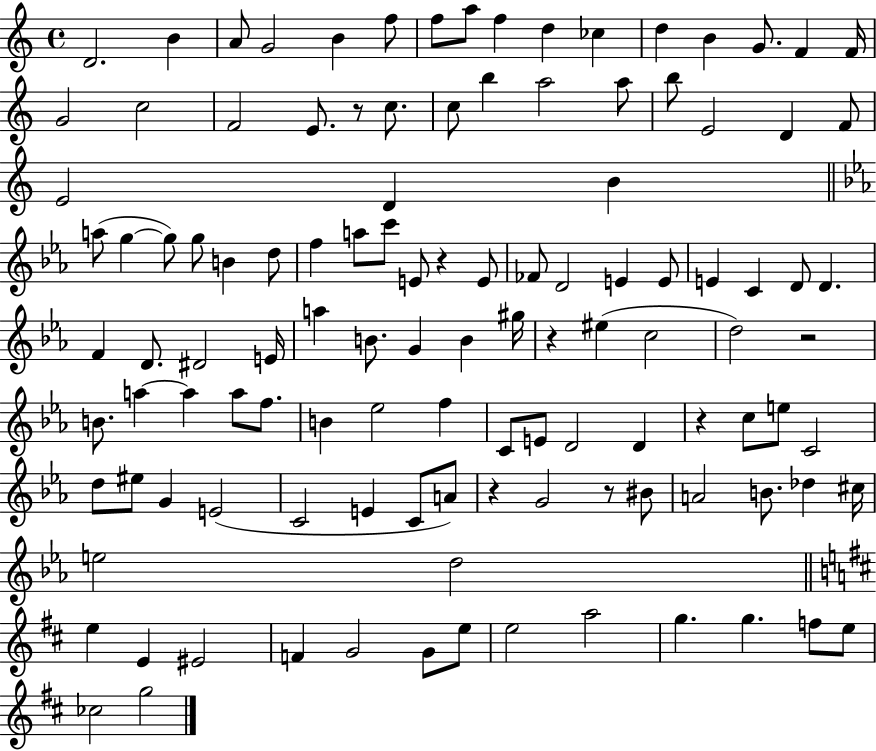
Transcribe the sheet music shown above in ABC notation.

X:1
T:
M:C
L:1/8
K:C
D6 B2 | A G4 B2 f | f a f2 d2 _c2 | d2 B2 G3/2 F2 F/2 |
G4 c4 | F4 E3/2 z c3/2 | c b2 a4 a | b E4 D2 F |
E4 D2 B2 ||
K:Eb
(=a g2- g) g =B2 d | f2 =a c' =E z2 =E | _F D4 =E2 =E | =E2 C2 D D3 |
F2 D3/2 ^D4 =E/2 | =a2 =B3/2 G2 =B2 ^g/2 | z2 (^e2 c4 | d4) z4 |
=B3/2 =a2- =a2 =a f3/2 | =B2 e4 f2 | C =E D4 D2 | z2 c =e C4 |
d ^e G2 (=E4 | C4 =E2 C =A) | z2 G4 z ^B | =A4 =B3/2 _d2 ^c/2 |
=e4 d4 ||
K:Bm
e2 E2 ^E4 | =F2 G4 G e | e4 a4 | g3 g3 =f e |
_c4 g4 |]